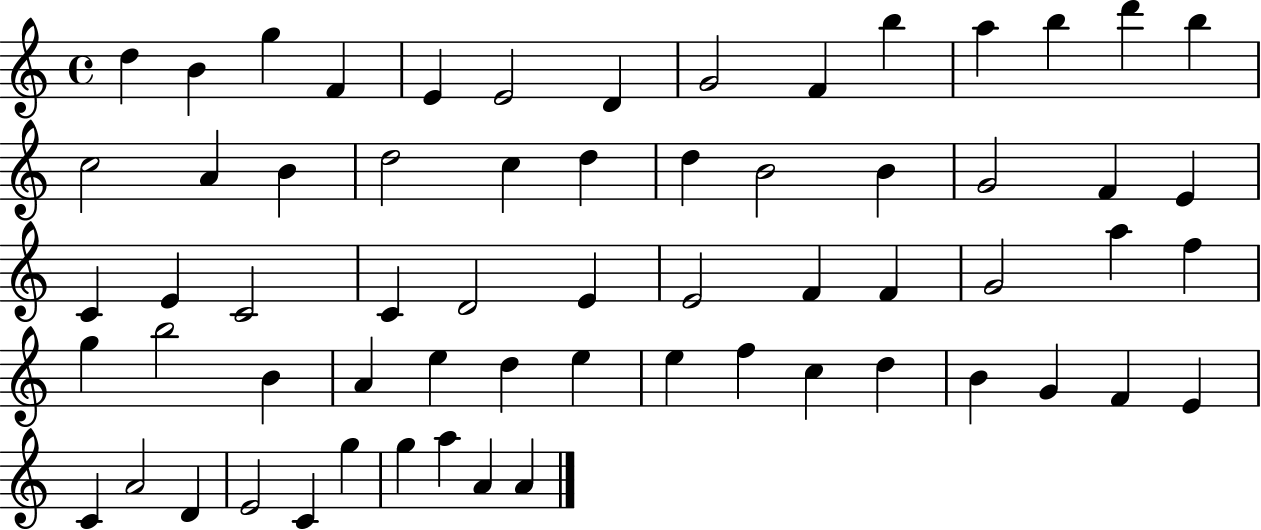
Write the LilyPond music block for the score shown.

{
  \clef treble
  \time 4/4
  \defaultTimeSignature
  \key c \major
  d''4 b'4 g''4 f'4 | e'4 e'2 d'4 | g'2 f'4 b''4 | a''4 b''4 d'''4 b''4 | \break c''2 a'4 b'4 | d''2 c''4 d''4 | d''4 b'2 b'4 | g'2 f'4 e'4 | \break c'4 e'4 c'2 | c'4 d'2 e'4 | e'2 f'4 f'4 | g'2 a''4 f''4 | \break g''4 b''2 b'4 | a'4 e''4 d''4 e''4 | e''4 f''4 c''4 d''4 | b'4 g'4 f'4 e'4 | \break c'4 a'2 d'4 | e'2 c'4 g''4 | g''4 a''4 a'4 a'4 | \bar "|."
}